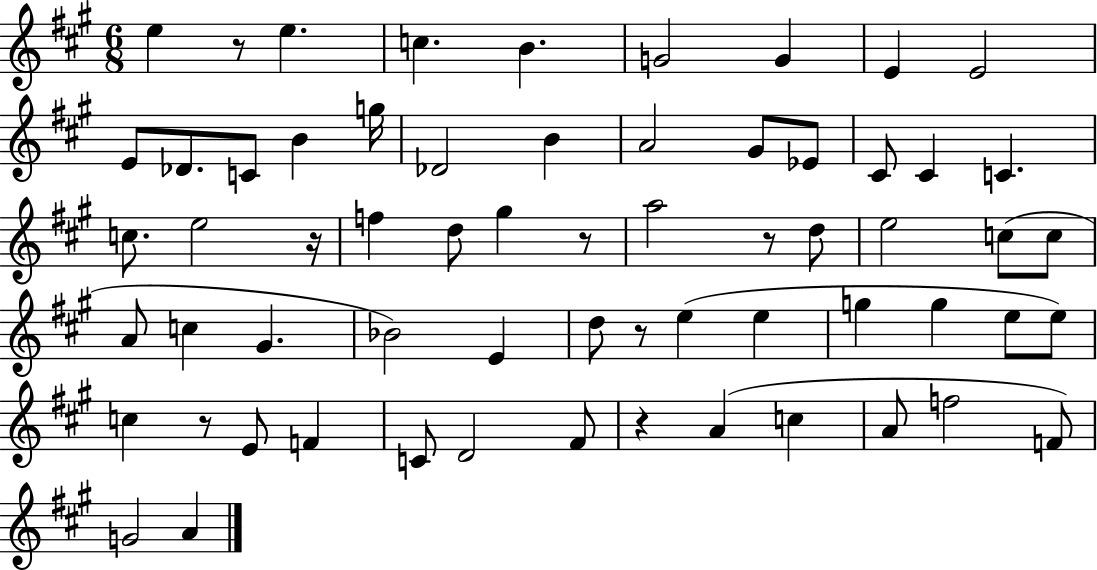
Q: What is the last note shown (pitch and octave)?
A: A4